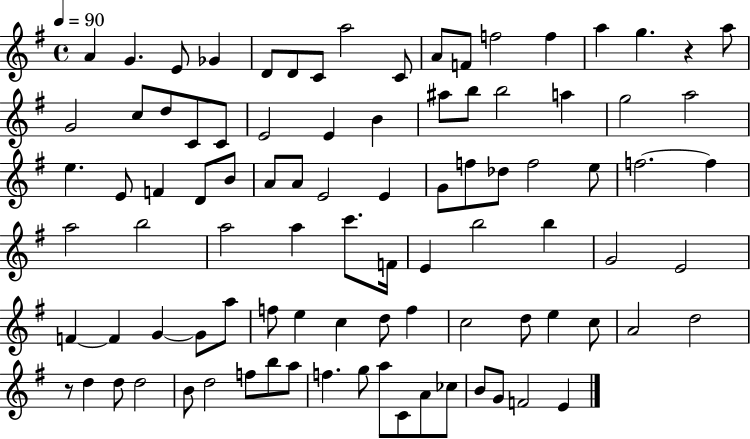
A4/q G4/q. E4/e Gb4/q D4/e D4/e C4/e A5/h C4/e A4/e F4/e F5/h F5/q A5/q G5/q. R/q A5/e G4/h C5/e D5/e C4/e C4/e E4/h E4/q B4/q A#5/e B5/e B5/h A5/q G5/h A5/h E5/q. E4/e F4/q D4/e B4/e A4/e A4/e E4/h E4/q G4/e F5/e Db5/e F5/h E5/e F5/h. F5/q A5/h B5/h A5/h A5/q C6/e. F4/s E4/q B5/h B5/q G4/h E4/h F4/q F4/q G4/q G4/e A5/e F5/e E5/q C5/q D5/e F5/q C5/h D5/e E5/q C5/e A4/h D5/h R/e D5/q D5/e D5/h B4/e D5/h F5/e B5/e A5/e F5/q. G5/e A5/e C4/e A4/e Cb5/e B4/e G4/e F4/h E4/q